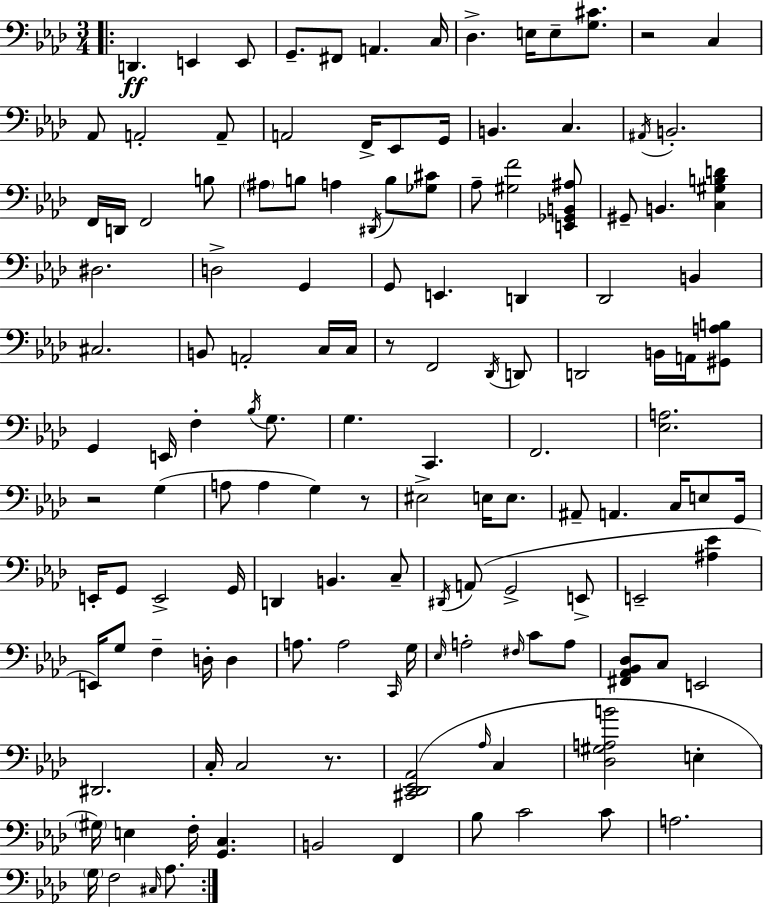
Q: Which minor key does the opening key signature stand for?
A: F minor